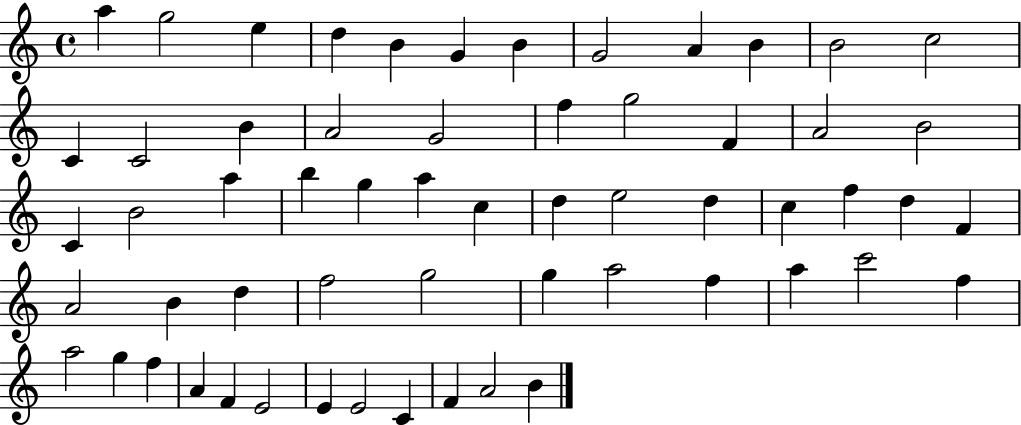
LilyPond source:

{
  \clef treble
  \time 4/4
  \defaultTimeSignature
  \key c \major
  a''4 g''2 e''4 | d''4 b'4 g'4 b'4 | g'2 a'4 b'4 | b'2 c''2 | \break c'4 c'2 b'4 | a'2 g'2 | f''4 g''2 f'4 | a'2 b'2 | \break c'4 b'2 a''4 | b''4 g''4 a''4 c''4 | d''4 e''2 d''4 | c''4 f''4 d''4 f'4 | \break a'2 b'4 d''4 | f''2 g''2 | g''4 a''2 f''4 | a''4 c'''2 f''4 | \break a''2 g''4 f''4 | a'4 f'4 e'2 | e'4 e'2 c'4 | f'4 a'2 b'4 | \break \bar "|."
}